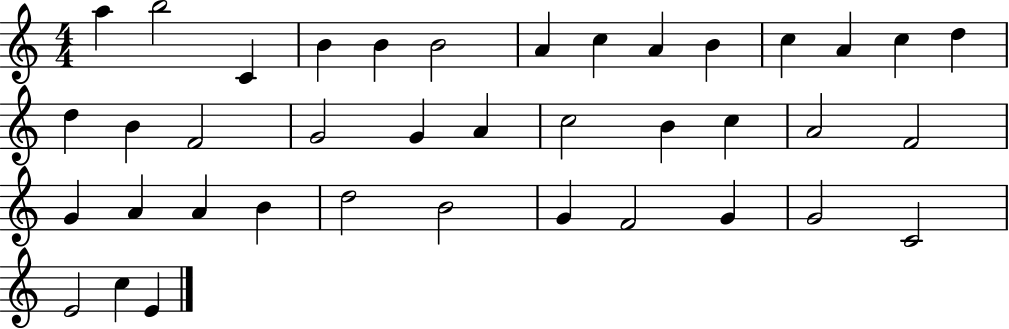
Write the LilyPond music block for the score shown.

{
  \clef treble
  \numericTimeSignature
  \time 4/4
  \key c \major
  a''4 b''2 c'4 | b'4 b'4 b'2 | a'4 c''4 a'4 b'4 | c''4 a'4 c''4 d''4 | \break d''4 b'4 f'2 | g'2 g'4 a'4 | c''2 b'4 c''4 | a'2 f'2 | \break g'4 a'4 a'4 b'4 | d''2 b'2 | g'4 f'2 g'4 | g'2 c'2 | \break e'2 c''4 e'4 | \bar "|."
}